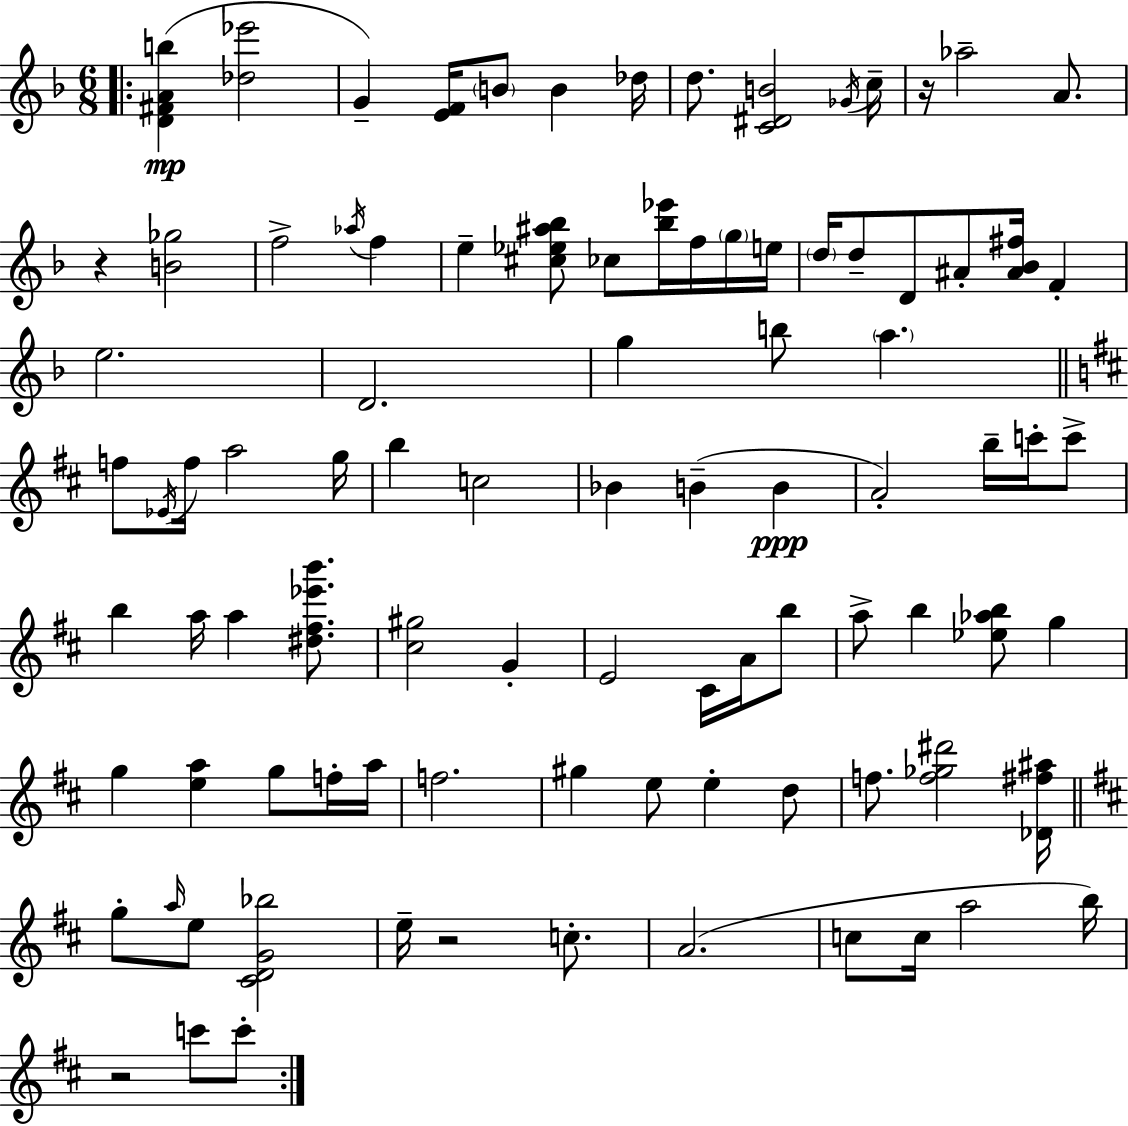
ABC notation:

X:1
T:
M:6/8
L:1/8
K:F
|: (!mp![D^FA=b]2 [_d_e']4 | !tenuto!G2) [EF]/2 =B =B2 _d/2 | d3/2 [C^D=B]4 {/_G/2} !tenuto!c/2 | z/2 !tenuto!_a4 =A3/2 |
z2 [=B_g]4 | !accent!f4 {/_a/2} f2 | !tenuto!e2 [^c_e^ab] _c [b_e']/2 f/2 g/2 =e/2 | d/2 !tenuto!d D .^A [^AB^f]/2 .=F2 |
e6 | D6 | g2 =b a3 ||
K:Bm
=f {/_E/2} =f/2 a4 g/2 | b2 =c4 | _B2 (!tenuto!=B2 !ppp!=B2 | .A4) !tenuto!b/2 .=c'/2 !accent!=c' |
b2 a/2 a2 [^df_e'b']3/2 | [c^g]4 .=G2 | E4 C/2 A/2 b | !accent!a b2 [_e_ab] g2 |
g2 [ea]2 g .=f/2 a/2 | =f6 | ^g2 e .e2 d | =f3/2 [=f_g^d']4 [_D^f^a]/2 ||
K:D
.g {a/2} e [CDG_b]4 | !tenuto!e/2 z4 .=c3/2 | (A6 | =c =c/2 a4 b/2) |
z4 =c' .=c' :|